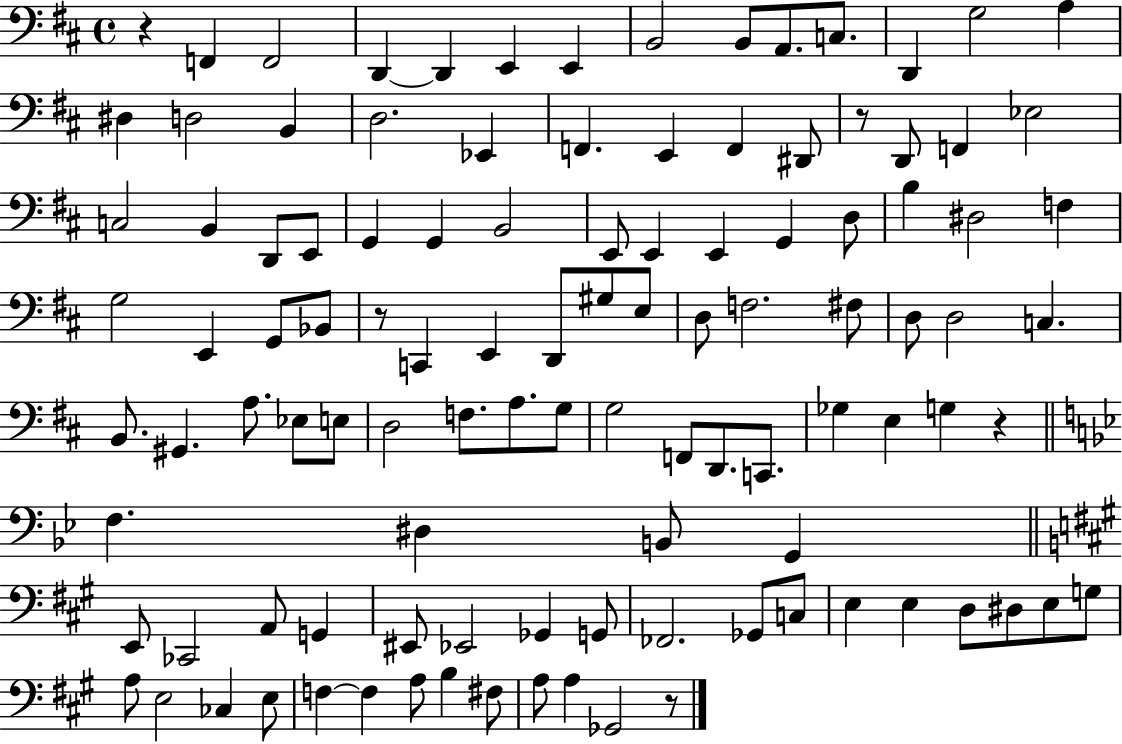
X:1
T:
M:C
L:1/8
K:D clef=bass
z2 =F,,2 =F,,4 | D,,2- D,,2 E,,2 E,,2 | B,,4 B,, A,,3/2 =C,3/2 | D,,2 G,4 A,2 |
^D,2 =D,4 B,,2 | D,6 _E,,2 | =F,,3 E,,2 =F,,2 ^D,, | z D,, =F,,2 _E,4 |
=C,4 B,,2 D,, E,, | G,,2 G,,2 B,,4 | E,, E,,2 E,,2 G,,2 D, | B,2 ^D,4 =F,2 |
G,4 E,,2 G,, _B,, | z =C,,2 E,,2 D,, ^G, E, | D, =F,6 ^F, | D, D,4 =C,3 |
B,,3/2 ^G,,3 A,3/2 _E, =E, | D,4 =F,3/2 A,3/2 G, | G,4 =F,, D,,3/2 =C,,3/2 | _G,2 E,2 =G,2 z2 ||
K:Gm clef=bass
F,3 ^D,2 =B,, G,,2 ||
K:A clef=bass
E,, _C,,4 A,, =G,,2 | ^E,, _E,,4 _G,,2 =G,, | _F,,6 _G,, =C, | E,2 E,2 D, ^D, E, =G, |
A, E,4 _C,2 E, | =F,2- =F,2 A, B,2 ^F, | A, A,2 _G,,4 z |]